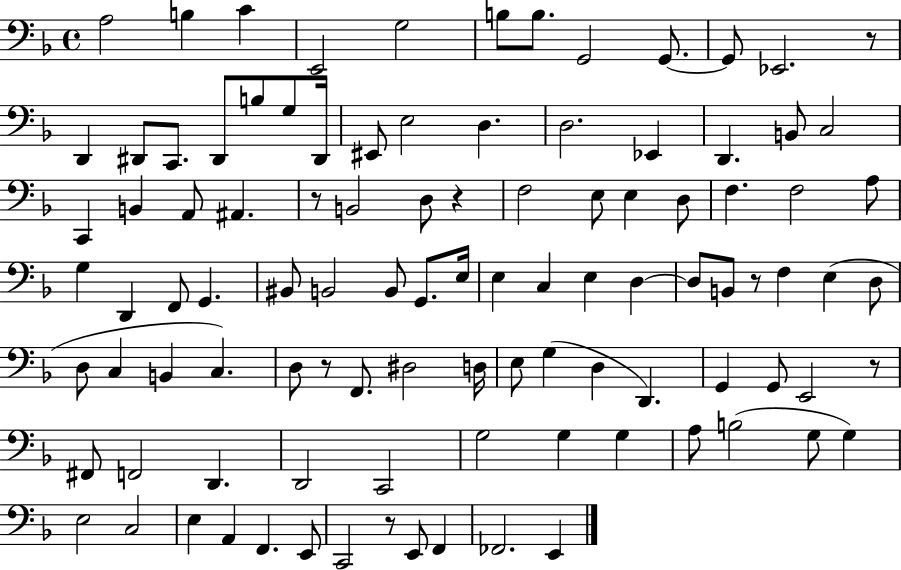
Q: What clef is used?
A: bass